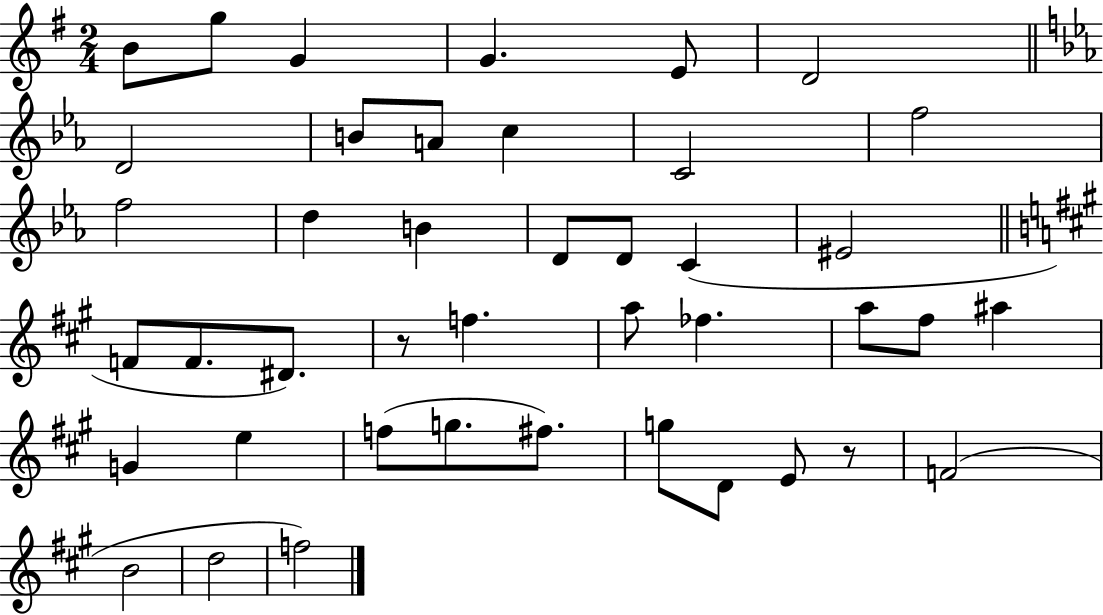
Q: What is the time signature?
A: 2/4